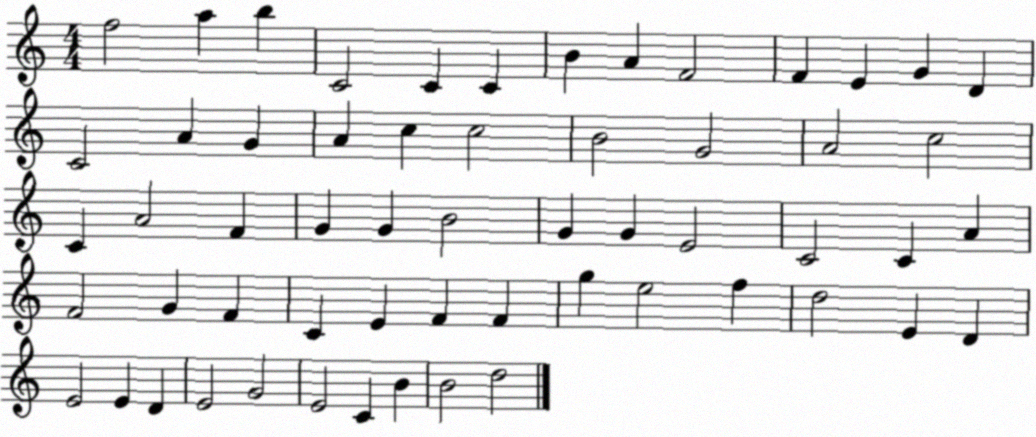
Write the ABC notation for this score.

X:1
T:
M:4/4
L:1/8
K:C
f4 a2 b2 | C4 C2 C2 | B2 A2 F4 | F2 E2 G2 D2 |
C4 A2 G2 | A2 c2 c4 | B4 G4 | A4 c4 |
C2 A4 F2 | G2 G2 B4 | G2 G2 E4 | C4 C2 A2 |
F4 G2 F2 | C2 E2 F2 F2 | g2 e4 f2 | d4 E2 D2 |
E4 E2 D2 | E4 G4 | E4 C2 B2 | B4 d4 |]